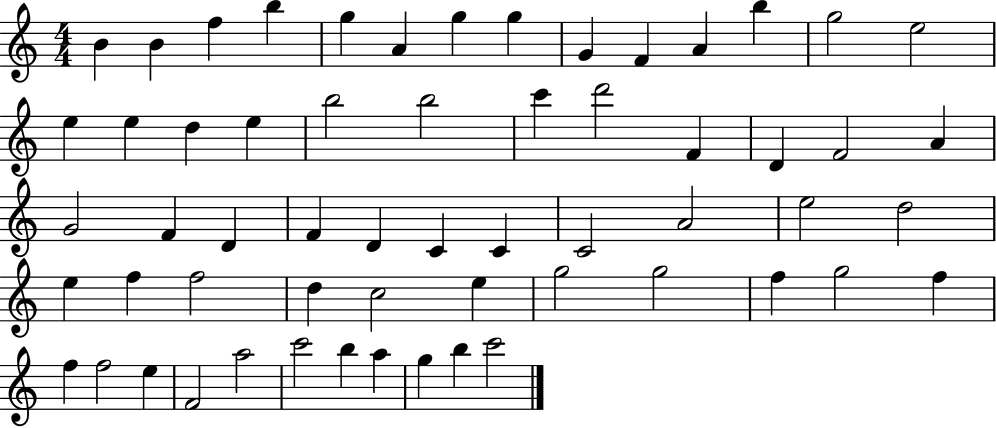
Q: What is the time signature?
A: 4/4